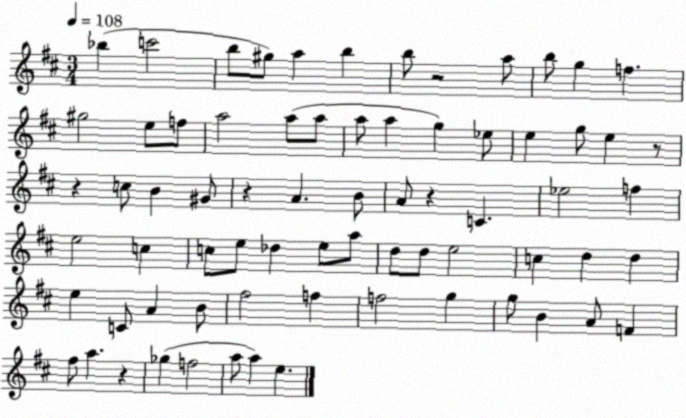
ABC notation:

X:1
T:
M:3/4
L:1/8
Q:1/4=108
K:D
(_b2 =c'4 | b ^g) a2 b2 | b z4 a | b g2 =f3 |
^g4 e =f | a4 (a a | a a2 g2) _e | e2 g e2 z |
z2 =c B2 ^G | z2 A3 B | A z2 =C3 | _e4 =f2 |
e4 =c2 | =c e _d2 e a | d d e4 | =c2 d2 d2 |
e2 =C A2 B | f4 =f2 | =f4 g2 | g B2 A =F2 |
f a3 z2 | (_g2 =f4 | a a2) e3 |]